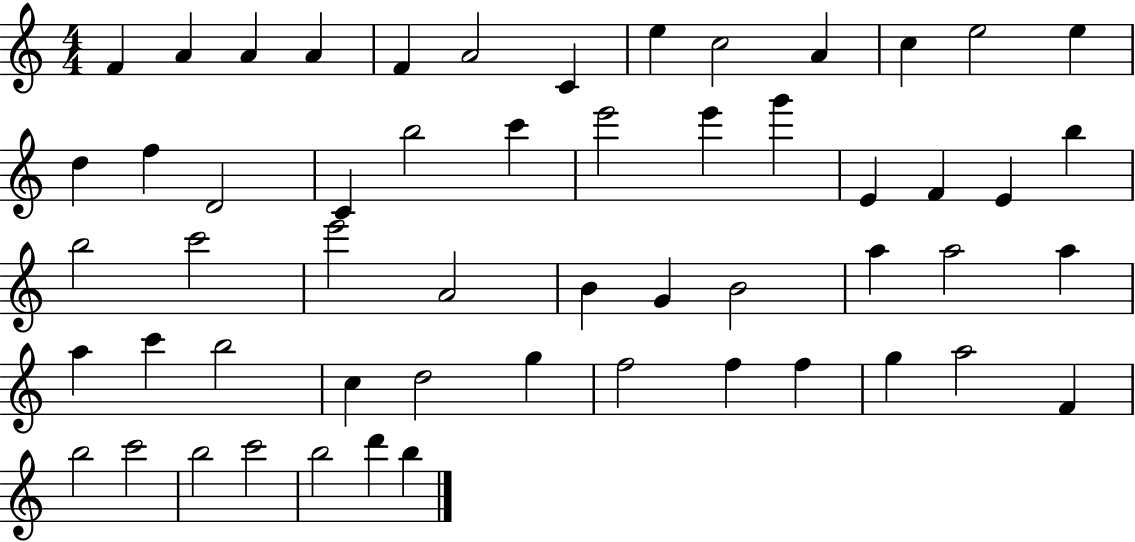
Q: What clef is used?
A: treble